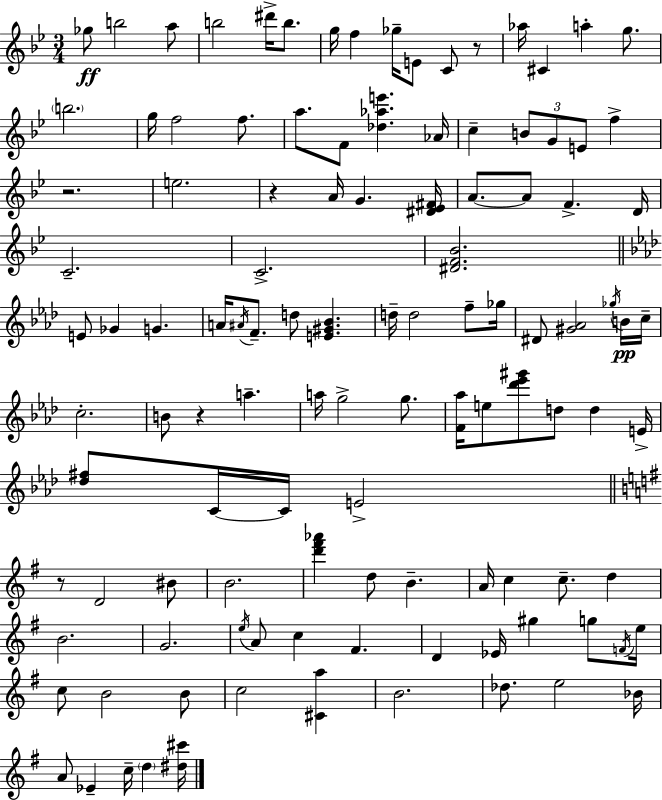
Gb5/e B5/h A5/e B5/h D#6/s B5/e. G5/s F5/q Gb5/s E4/e C4/e R/e Ab5/s C#4/q A5/q G5/e. B5/h. G5/s F5/h F5/e. A5/e. F4/e [Db5,Ab5,E6]/q. Ab4/s C5/q 3(B4/e G4/e E4/e) F5/q R/h. E5/h. R/q A4/s G4/q. [D#4,Eb4,F#4]/s A4/e. A4/e F4/q. D4/s C4/h. C4/h. [D#4,F4,Bb4]/h. E4/e Gb4/q G4/q. A4/s {A#4/s} F4/e. D5/e [E4,G#4,Bb4]/q. D5/s D5/h F5/e Gb5/s D#4/e [G#4,Ab4]/h {Gb5/s} B4/s C5/s C5/h. B4/e R/q A5/q. A5/s G5/h G5/e. [F4,Ab5]/s E5/e [Db6,Eb6,G#6]/e D5/e D5/q E4/s [Db5,F#5]/e C4/s C4/s E4/h R/e D4/h B#4/e B4/h. [D6,F#6,Ab6]/q D5/e B4/q. A4/s C5/q C5/e. D5/q B4/h. G4/h. {E5/s} A4/e C5/q F#4/q. D4/q Eb4/s G#5/q G5/e {F4/s} E5/s C5/e B4/h B4/e C5/h [C#4,A5]/q B4/h. Db5/e. E5/h Bb4/s A4/e Eb4/q C5/s D5/q [D#5,C#6]/s